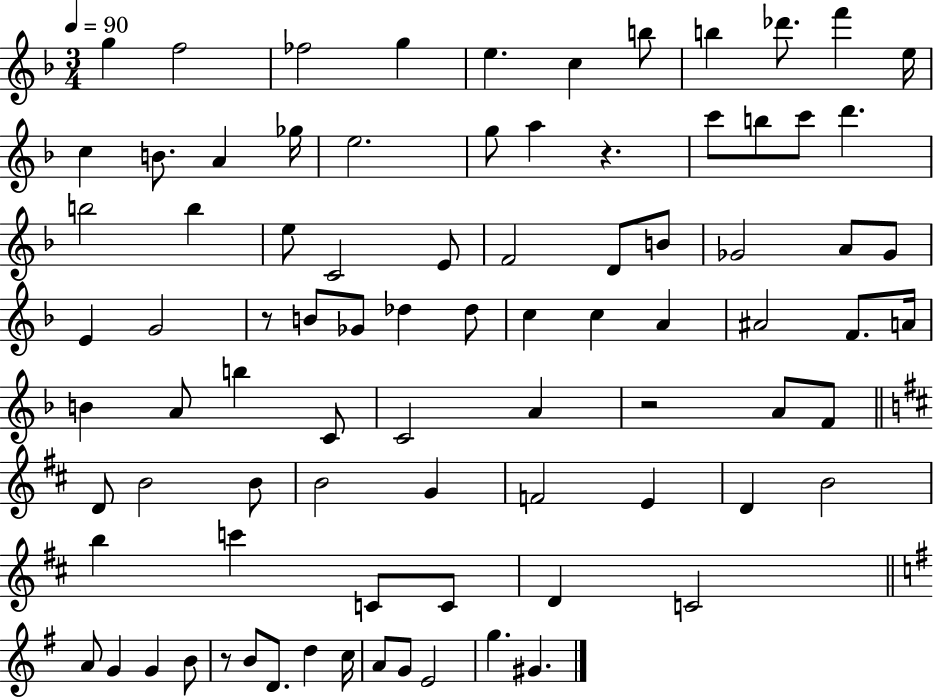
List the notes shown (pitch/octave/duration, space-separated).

G5/q F5/h Fb5/h G5/q E5/q. C5/q B5/e B5/q Db6/e. F6/q E5/s C5/q B4/e. A4/q Gb5/s E5/h. G5/e A5/q R/q. C6/e B5/e C6/e D6/q. B5/h B5/q E5/e C4/h E4/e F4/h D4/e B4/e Gb4/h A4/e Gb4/e E4/q G4/h R/e B4/e Gb4/e Db5/q Db5/e C5/q C5/q A4/q A#4/h F4/e. A4/s B4/q A4/e B5/q C4/e C4/h A4/q R/h A4/e F4/e D4/e B4/h B4/e B4/h G4/q F4/h E4/q D4/q B4/h B5/q C6/q C4/e C4/e D4/q C4/h A4/e G4/q G4/q B4/e R/e B4/e D4/e. D5/q C5/s A4/e G4/e E4/h G5/q. G#4/q.